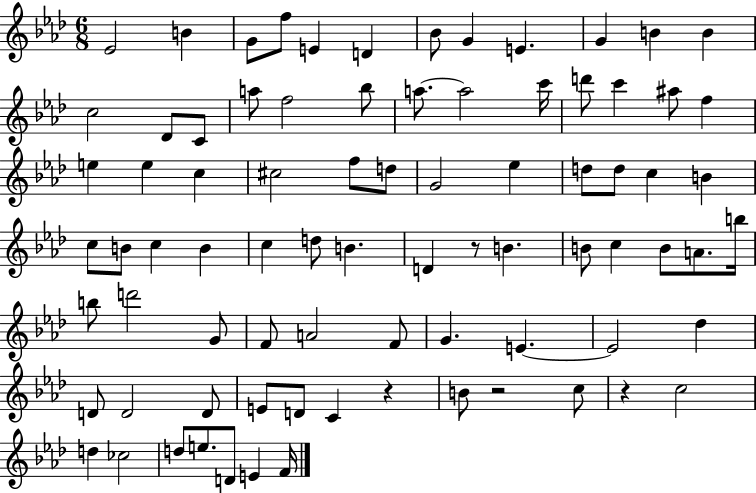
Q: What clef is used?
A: treble